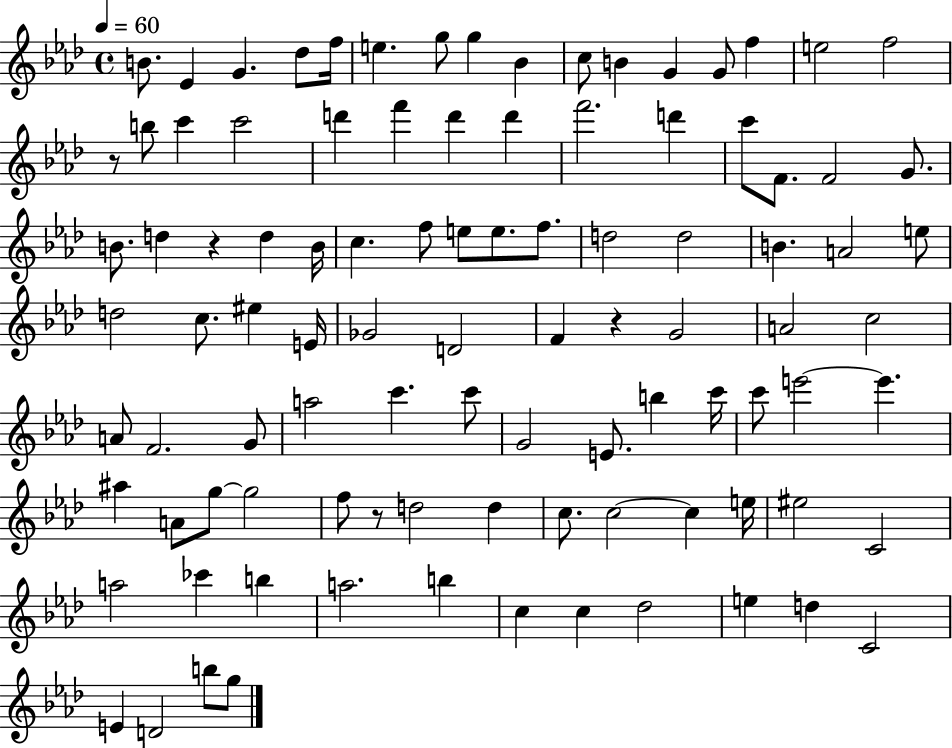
B4/e. Eb4/q G4/q. Db5/e F5/s E5/q. G5/e G5/q Bb4/q C5/e B4/q G4/q G4/e F5/q E5/h F5/h R/e B5/e C6/q C6/h D6/q F6/q D6/q D6/q F6/h. D6/q C6/e F4/e. F4/h G4/e. B4/e. D5/q R/q D5/q B4/s C5/q. F5/e E5/e E5/e. F5/e. D5/h D5/h B4/q. A4/h E5/e D5/h C5/e. E#5/q E4/s Gb4/h D4/h F4/q R/q G4/h A4/h C5/h A4/e F4/h. G4/e A5/h C6/q. C6/e G4/h E4/e. B5/q C6/s C6/e E6/h E6/q. A#5/q A4/e G5/e G5/h F5/e R/e D5/h D5/q C5/e. C5/h C5/q E5/s E#5/h C4/h A5/h Cb6/q B5/q A5/h. B5/q C5/q C5/q Db5/h E5/q D5/q C4/h E4/q D4/h B5/e G5/e